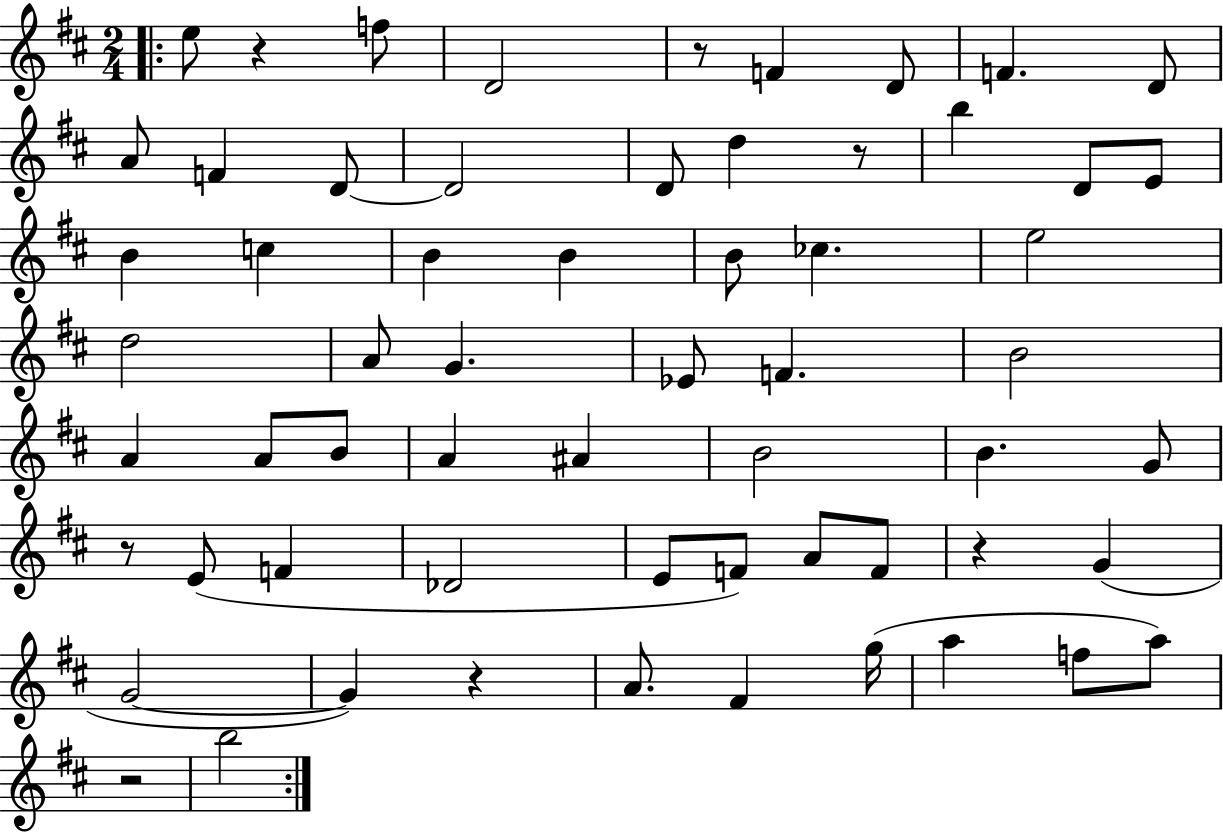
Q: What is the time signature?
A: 2/4